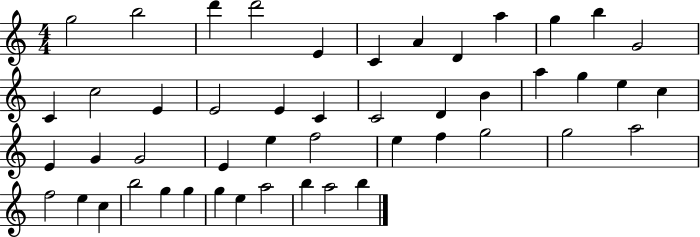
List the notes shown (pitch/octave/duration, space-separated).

G5/h B5/h D6/q D6/h E4/q C4/q A4/q D4/q A5/q G5/q B5/q G4/h C4/q C5/h E4/q E4/h E4/q C4/q C4/h D4/q B4/q A5/q G5/q E5/q C5/q E4/q G4/q G4/h E4/q E5/q F5/h E5/q F5/q G5/h G5/h A5/h F5/h E5/q C5/q B5/h G5/q G5/q G5/q E5/q A5/h B5/q A5/h B5/q